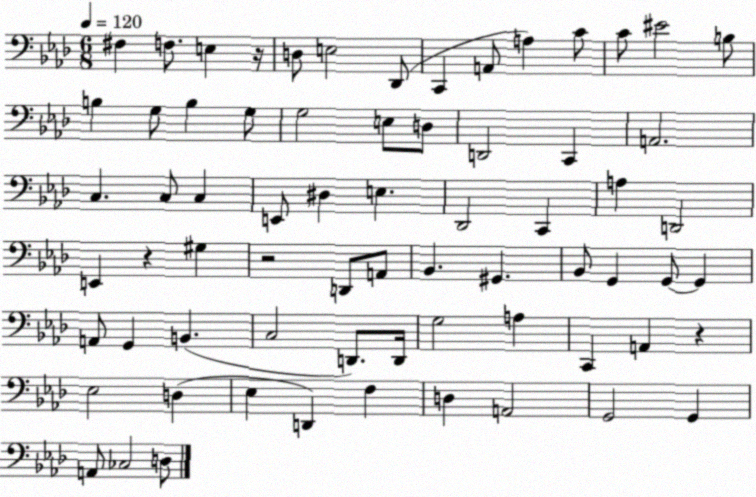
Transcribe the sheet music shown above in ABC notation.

X:1
T:
M:6/8
L:1/8
Q:1/4=120
K:Ab clef=bass
^F,2 =F,3/2 =E,2 z/2 | =D, =E,4 (_D,, | C,,2 =A,, =A,2) C | C ^E4 =B, |
=B,2 G, =B,2 G, | G,4 =E, =D, | =D,,4 C,,2 | =A,,6 |
C,3 C, C,2 | =E,, ^D,2 =E,3 | D,,4 C,,2 | =A,2 =D,,4 |
=E,,2 z2 ^G,2 | z4 =D,, =A,, | B,,3 ^G,,3 | B,, G,,2 G,,- G,,2 |
=A,, G,,2 (=B,,3 | C,4 =D,,3/2) =D,,/2 | G,4 =A,2 | C,,2 =A,,2 z2 |
E,4 (=D,2 | E,2 =D,,2) F,2 | =D,2 =A,,4 | G,,4 G,,2 |
=A,, _C,4 =D, |]